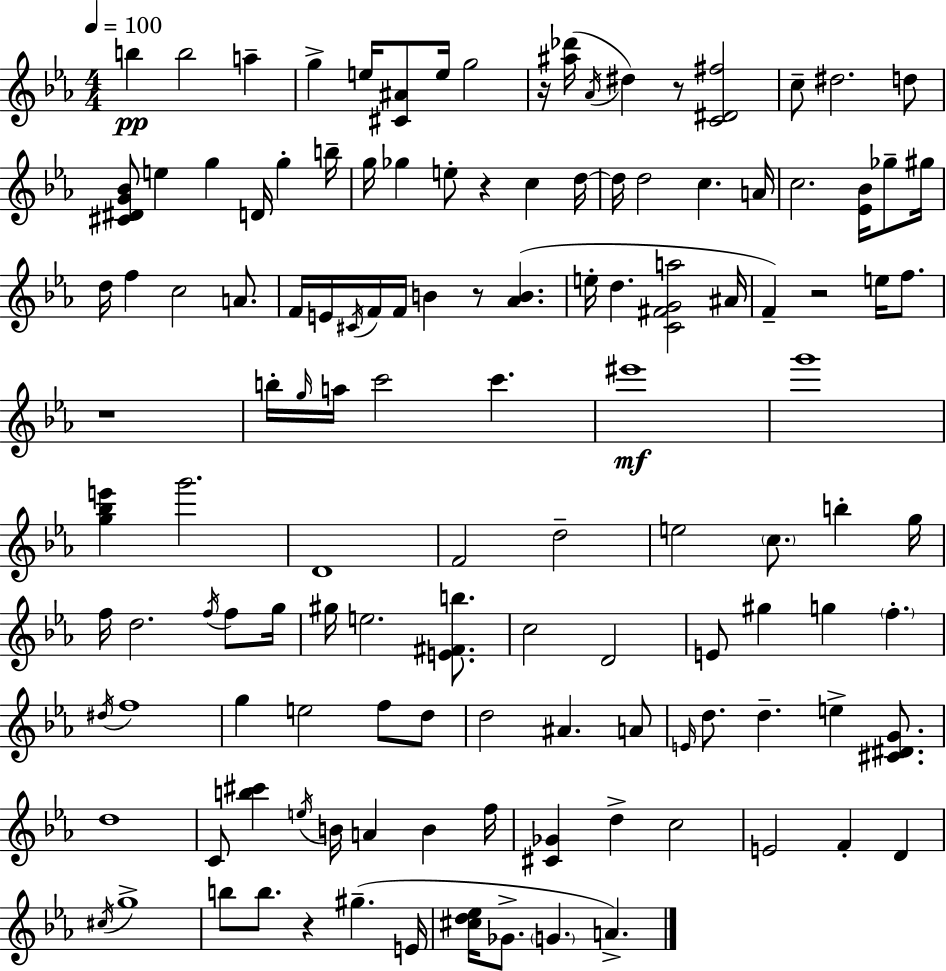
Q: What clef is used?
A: treble